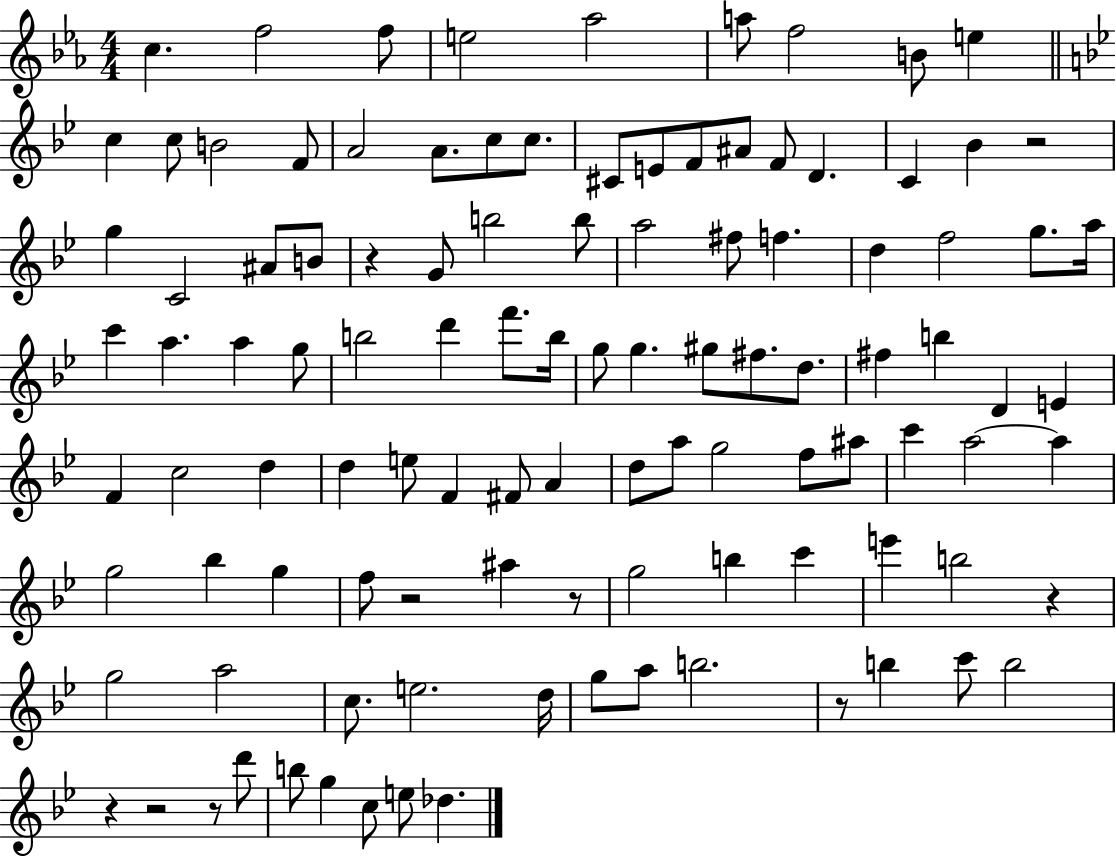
X:1
T:
M:4/4
L:1/8
K:Eb
c3 f4 f | =e4 a4 | =a f4 =B =e2 ||
K:Bb
c2 c =B4 F | A4 A3/2 c c3/2 | ^C =E F ^A F D3 | C2 B2 z4 |
g2 C4 ^A =B | z2 G =b4 =b | a4 ^f =f3 | d2 f4 g3/2 a/2 |
c'2 a3 a2 g | =b4 d'2 f'3/2 =b/2 | g g3 ^g ^f3/2 d3/2 | ^f2 =b2 D2 =E2 |
F2 c4 d2 | d2 =e F2 ^F A2 | d a g4 f ^a | c'2 a4- a2 |
g4 b2 g2 | f z4 ^a2 z | g4 =b2 c'2 | =e'2 =b4 z2 |
g4 a4 | c3/2 =e6 d/2 | g a =b6 | z =b2 c' =b4 |
z2 z4 z d' | =b g2 c =e _d3 |]